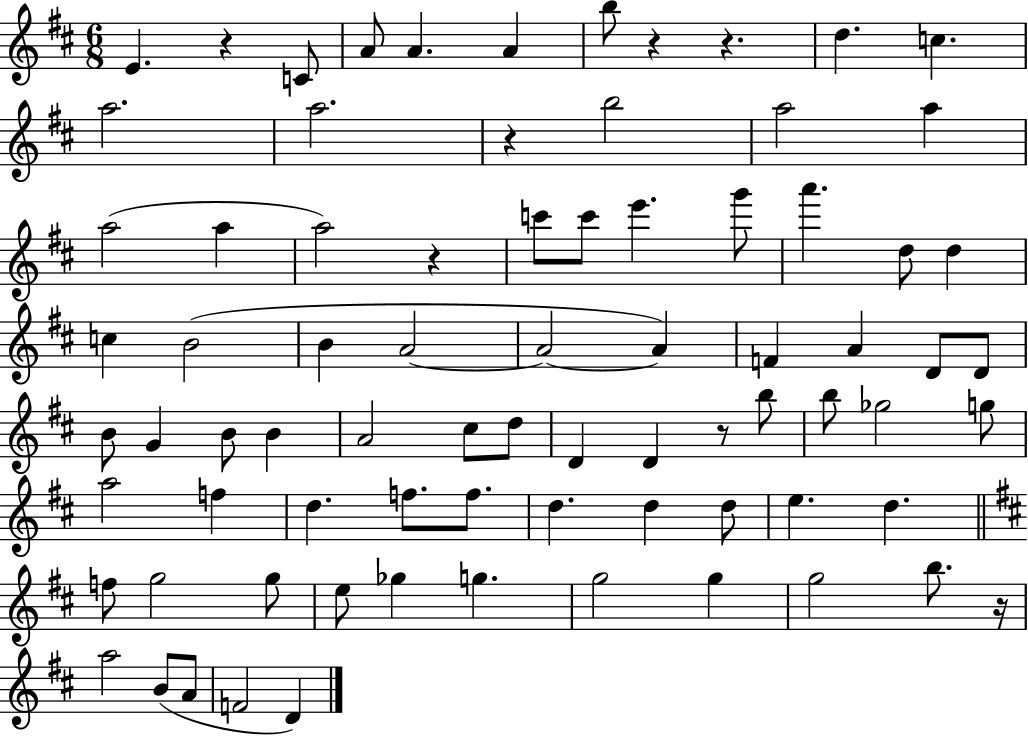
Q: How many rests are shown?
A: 7